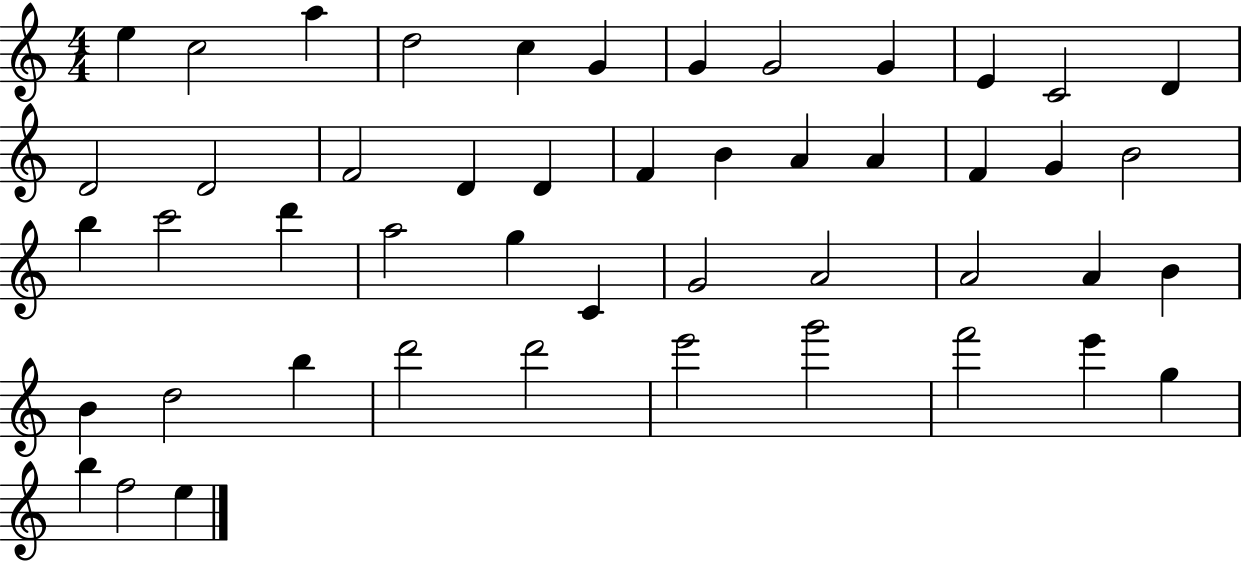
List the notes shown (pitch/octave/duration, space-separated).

E5/q C5/h A5/q D5/h C5/q G4/q G4/q G4/h G4/q E4/q C4/h D4/q D4/h D4/h F4/h D4/q D4/q F4/q B4/q A4/q A4/q F4/q G4/q B4/h B5/q C6/h D6/q A5/h G5/q C4/q G4/h A4/h A4/h A4/q B4/q B4/q D5/h B5/q D6/h D6/h E6/h G6/h F6/h E6/q G5/q B5/q F5/h E5/q